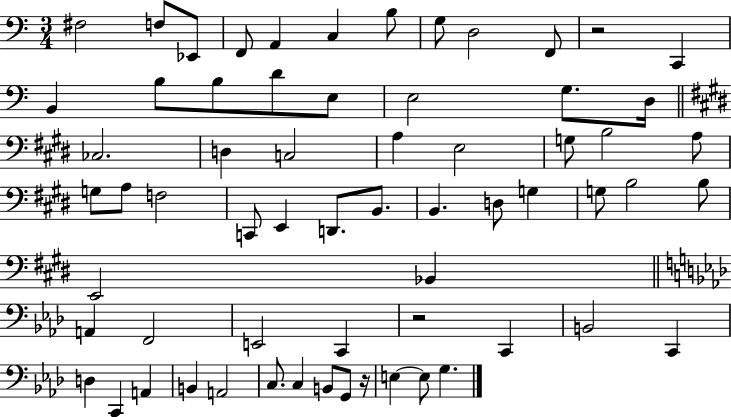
X:1
T:
M:3/4
L:1/8
K:C clef=bass
^F,4 =F, _E,, | F,, A,,2 C,2 B, | G, D,4 F,, | z4 C,,2 |
B,,2 B, B, D E, | E,4 G,3/2 D,/2 ||
K:E clef=bass
_C,6 | =D,2 =C,4 | A,2 E,4 | =G, B,4 A, |
=G, A, =F,4 | =C,, E,,2 =D,,3/2 B,,3/2 | B,,3 =D, =G,2 | =G, B,4 B, |
E,,4 _B,,2 ||
K:Ab clef=bass
=A,,2 F,,4 | =E,,4 C,,2 | z4 C,,2 | =B,,4 C,,2 |
=D,2 C,,2 =A,,2 | =B,,2 =A,,4 | C,3/2 C,2 =B,, G,, z/2 | =E,2- =E, G,3 |]